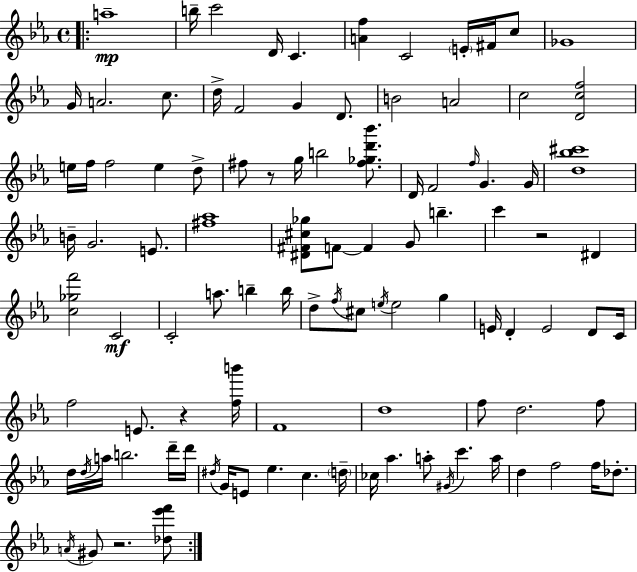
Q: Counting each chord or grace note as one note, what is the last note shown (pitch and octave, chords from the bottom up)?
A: [Db5,Eb6,F6]